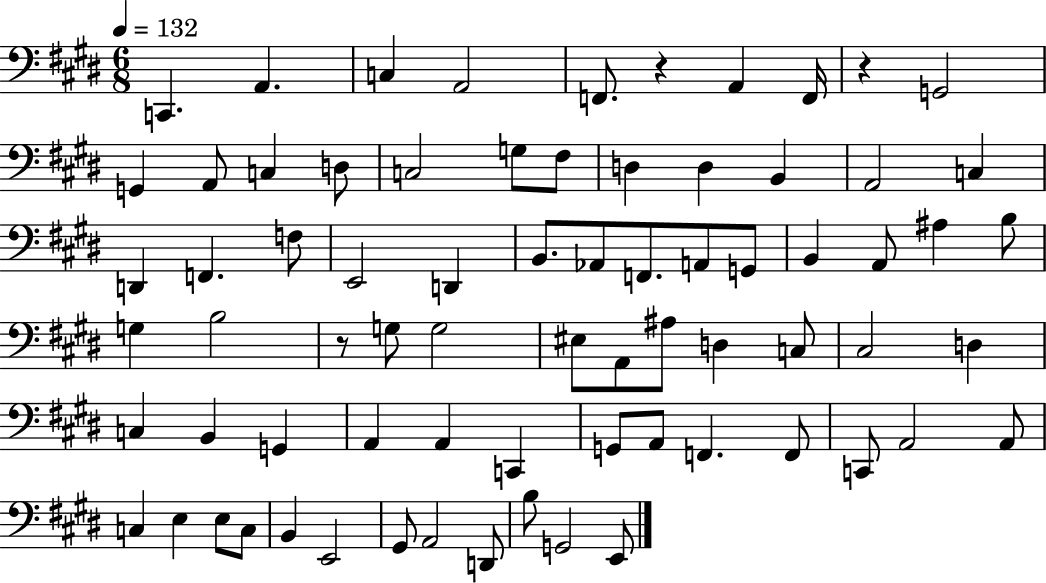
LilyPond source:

{
  \clef bass
  \numericTimeSignature
  \time 6/8
  \key e \major
  \tempo 4 = 132
  c,4. a,4. | c4 a,2 | f,8. r4 a,4 f,16 | r4 g,2 | \break g,4 a,8 c4 d8 | c2 g8 fis8 | d4 d4 b,4 | a,2 c4 | \break d,4 f,4. f8 | e,2 d,4 | b,8. aes,8 f,8. a,8 g,8 | b,4 a,8 ais4 b8 | \break g4 b2 | r8 g8 g2 | eis8 a,8 ais8 d4 c8 | cis2 d4 | \break c4 b,4 g,4 | a,4 a,4 c,4 | g,8 a,8 f,4. f,8 | c,8 a,2 a,8 | \break c4 e4 e8 c8 | b,4 e,2 | gis,8 a,2 d,8 | b8 g,2 e,8 | \break \bar "|."
}